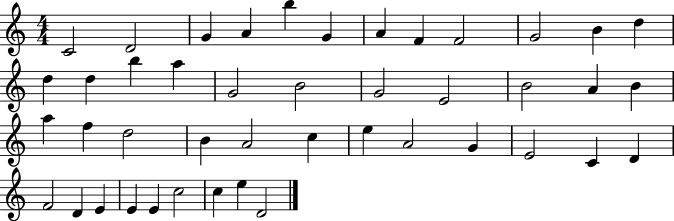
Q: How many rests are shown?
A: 0